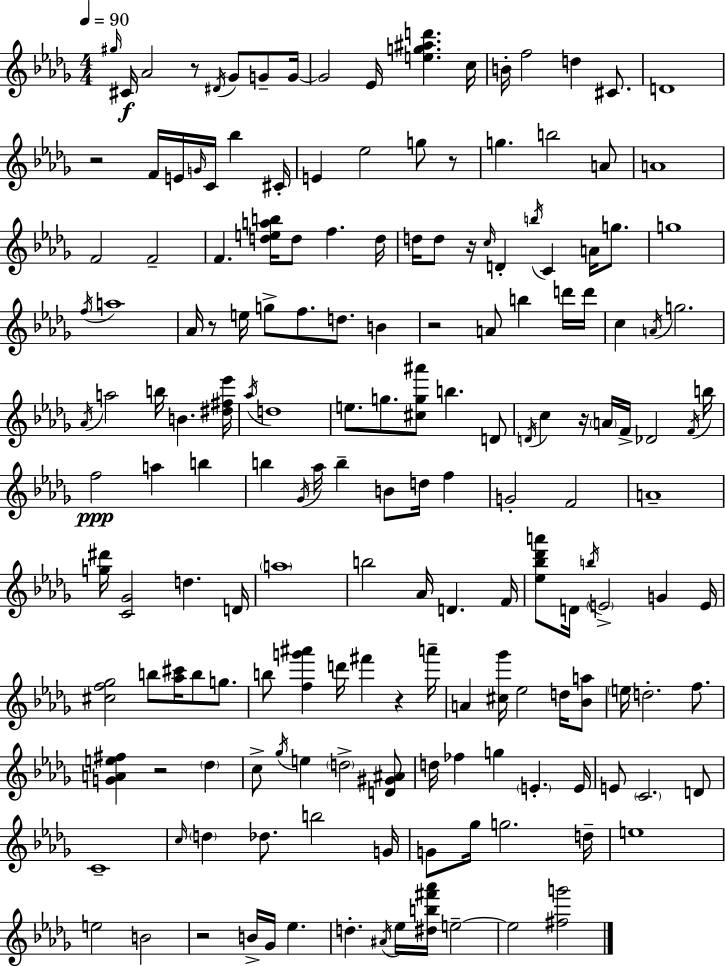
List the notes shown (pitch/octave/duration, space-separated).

{G#5/s} C#4/s Ab4/h R/e {D#4/s} Gb4/e G4/e G4/s G4/h Eb4/s [E5,G5,A#5,D6]/q. C5/s B4/s F5/h D5/q C#4/e. D4/w R/h F4/s E4/s {G4/s} C4/s Bb5/q C#4/s E4/q Eb5/h G5/e R/e G5/q. B5/h A4/e A4/w F4/h F4/h F4/q. [D5,E5,A5,B5]/s D5/e F5/q. D5/s D5/s D5/e R/s {C5/s} D4/q {B5/s} C4/q A4/s G5/e. G5/w {F5/s} A5/w Ab4/s R/e E5/s G5/e F5/e. D5/e. B4/q R/h A4/e B5/q D6/s D6/s C5/q {A4/s} G5/h. {Ab4/s} A5/h B5/s B4/q. [D#5,F#5,Eb6]/s {Ab5/s} D5/w E5/e. G5/e. [C#5,G5,A#6]/e B5/q. D4/e {D4/s} C5/q R/s A4/s F4/s Db4/h {F4/s} B5/s F5/h A5/q B5/q B5/q {Gb4/s} Ab5/s B5/q B4/e D5/s F5/q G4/h F4/h A4/w [G5,D#6]/s [C4,Gb4]/h D5/q. D4/s A5/w B5/h Ab4/s D4/q. F4/s [Eb5,Bb5,Db6,A6]/e D4/s {B5/s} E4/h G4/q E4/s [C#5,F5,Gb5]/h B5/e [Ab5,C#6]/s B5/e G5/e. B5/e [F5,G6,A#6]/q D6/s F#6/q R/q A6/s A4/q [C#5,Gb6]/s Eb5/h D5/s [Bb4,A5]/e E5/s D5/h. F5/e. [G4,A4,E5,F#5]/q R/h Db5/q C5/e {Gb5/s} E5/q D5/h [D4,G#4,A#4]/e D5/s Fb5/q G5/q E4/q. E4/s E4/e C4/h. D4/e C4/w {C5/s} D5/q Db5/e. B5/h G4/s G4/e Gb5/s G5/h. D5/s E5/w E5/h B4/h R/h B4/s Gb4/s Eb5/q. D5/q. {A#4/s} Eb5/s [D#5,B5,F#6,Ab6]/s E5/h E5/h [F#5,G6]/h